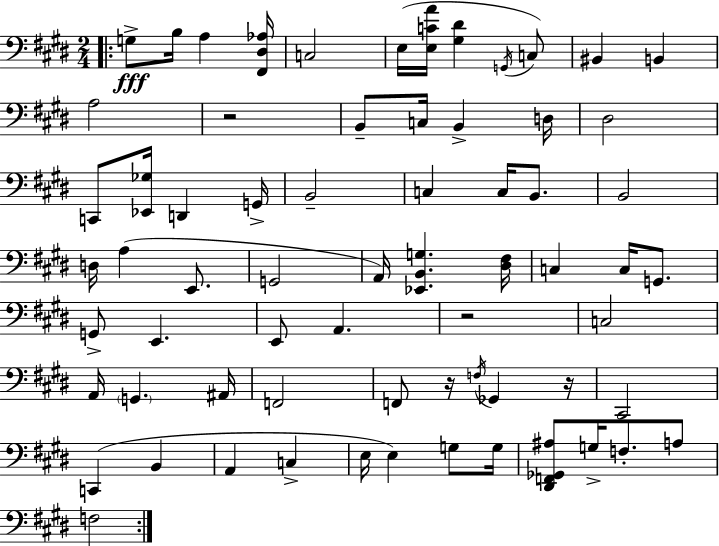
{
  \clef bass
  \numericTimeSignature
  \time 2/4
  \key e \major
  \repeat volta 2 { \bar ".|:" g8->\fff b16 a4 <fis, dis aes>16 | c2 | e16( <e c' a'>16 <gis dis'>4 \acciaccatura { g,16 }) c8 | bis,4 b,4 | \break a2 | r2 | b,8-- c16 b,4-> d16 | dis2 | \break c,8 <ees, ges>16 d,4 g,16-> | b,2-- | c4 c16 b,8. | b,2 | \break d16 a4( e,8. | g,2 | a,16) <ees, b, g>4. <dis fis>16 | c4 c16 g,8. | \break g,8-> e,4. | e,8 a,4. | r2 | c2 | \break a,16 \parenthesize g,4. ais,16 | f,2 | f,8 r16 \acciaccatura { f16 } ges,4 r16 | cis,2 | \break c,4( b,4 | a,4 c4-> | e16 e4) g8 g16 | <dis, f, ges, ais>8 g16-> f8.-. a8 | \break f2 | }
}